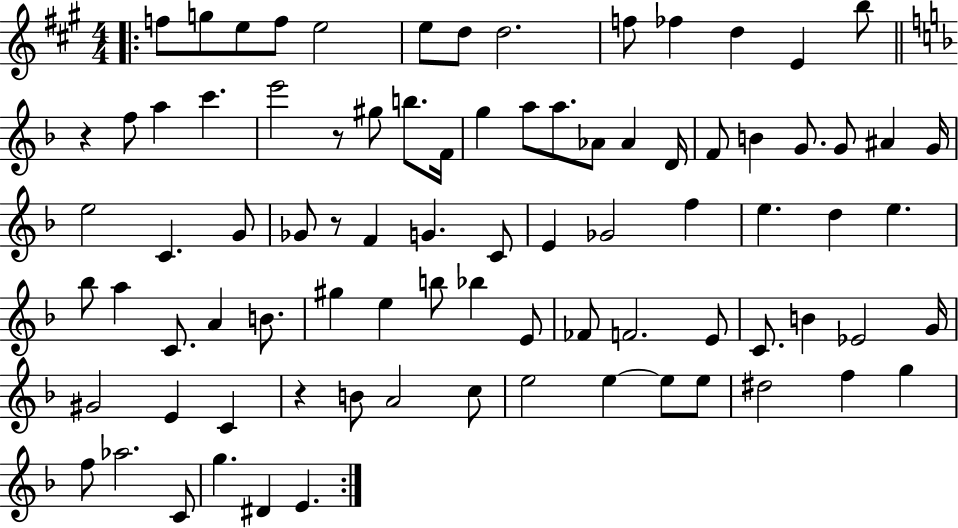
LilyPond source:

{
  \clef treble
  \numericTimeSignature
  \time 4/4
  \key a \major
  \repeat volta 2 { \bar ".|:" f''8 g''8 e''8 f''8 e''2 | e''8 d''8 d''2. | f''8 fes''4 d''4 e'4 b''8 | \bar "||" \break \key d \minor r4 f''8 a''4 c'''4. | e'''2 r8 gis''8 b''8. f'16 | g''4 a''8 a''8. aes'8 aes'4 d'16 | f'8 b'4 g'8. g'8 ais'4 g'16 | \break e''2 c'4. g'8 | ges'8 r8 f'4 g'4. c'8 | e'4 ges'2 f''4 | e''4. d''4 e''4. | \break bes''8 a''4 c'8. a'4 b'8. | gis''4 e''4 b''8 bes''4 e'8 | fes'8 f'2. e'8 | c'8. b'4 ees'2 g'16 | \break gis'2 e'4 c'4 | r4 b'8 a'2 c''8 | e''2 e''4~ e''8 e''8 | dis''2 f''4 g''4 | \break f''8 aes''2. c'8 | g''4. dis'4 e'4. | }
}